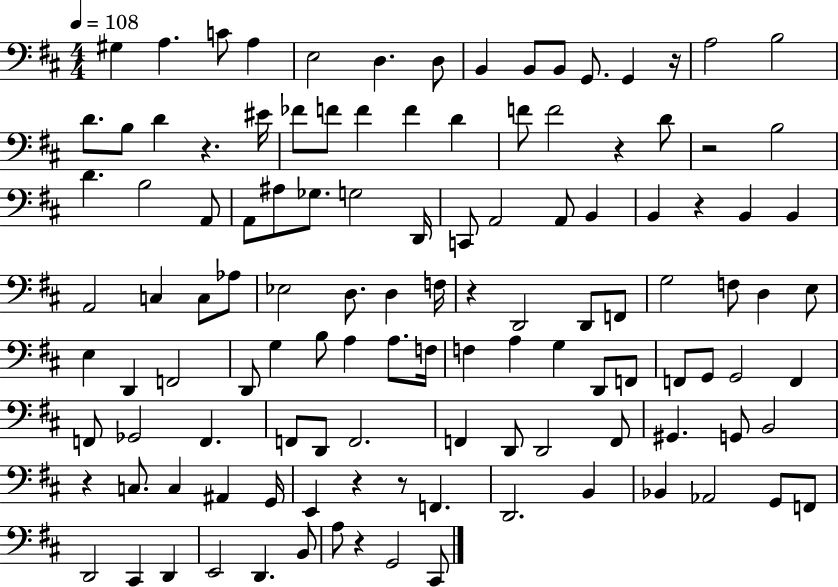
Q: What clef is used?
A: bass